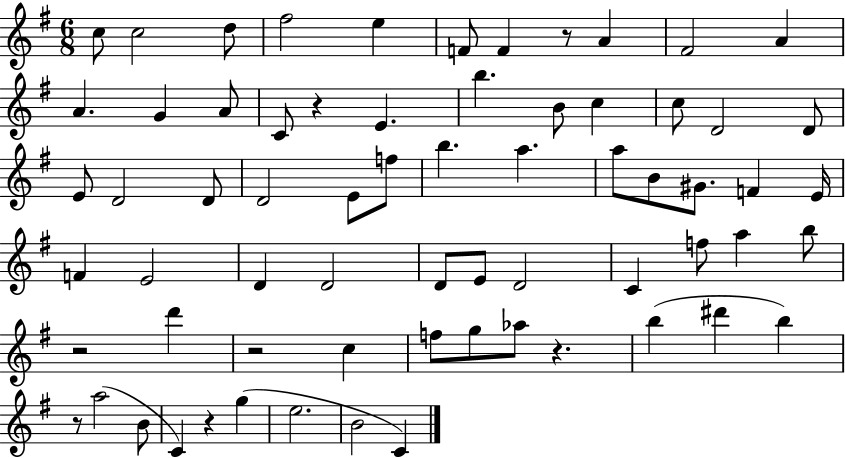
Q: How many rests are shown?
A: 7